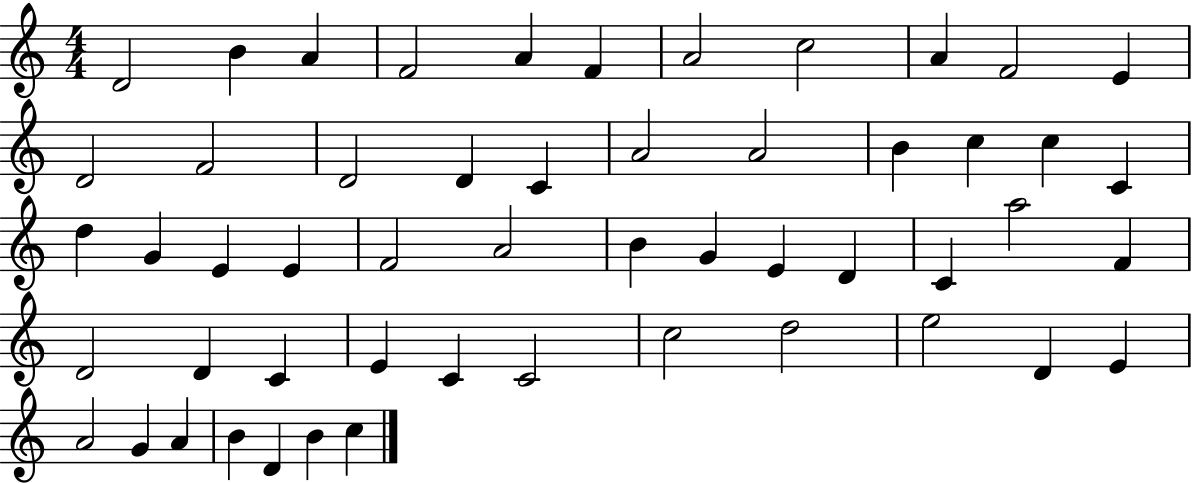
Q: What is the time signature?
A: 4/4